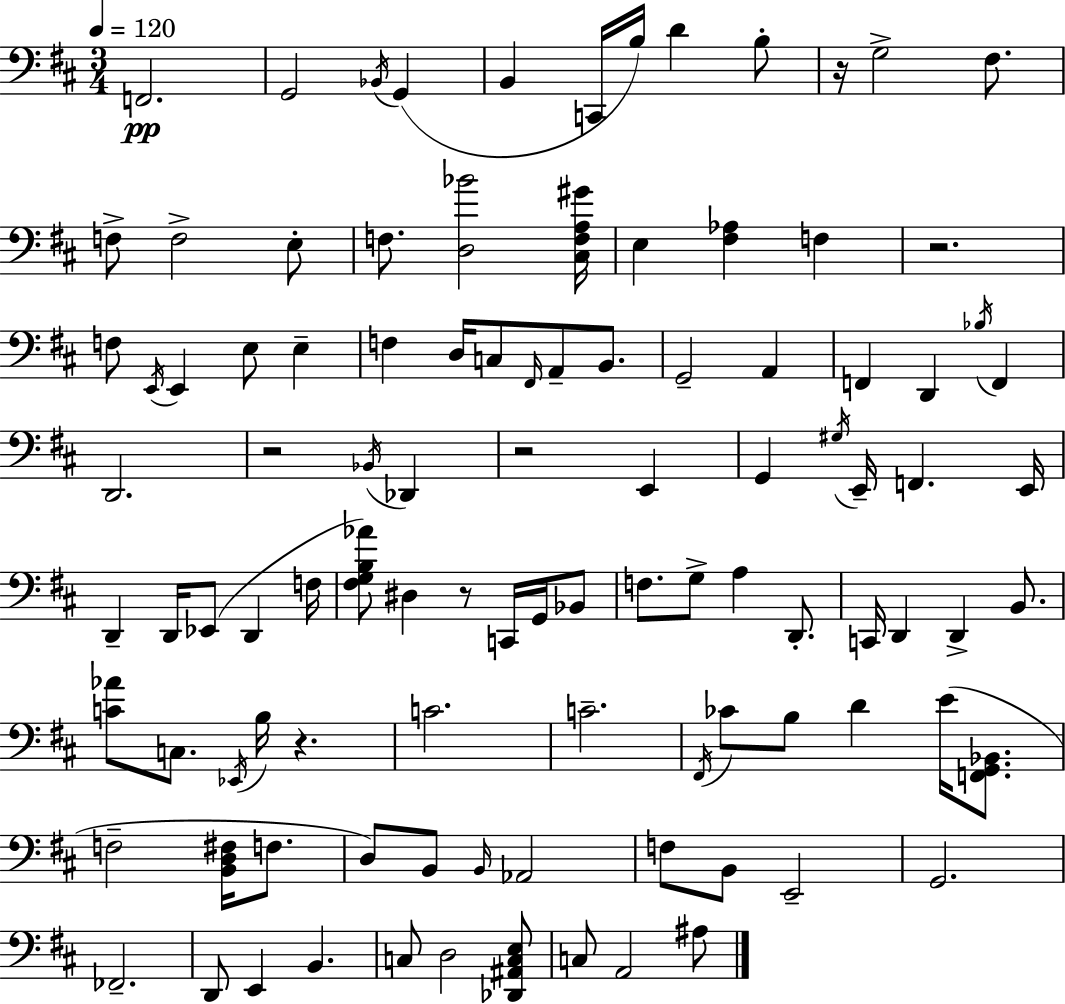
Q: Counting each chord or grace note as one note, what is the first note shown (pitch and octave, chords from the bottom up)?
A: F2